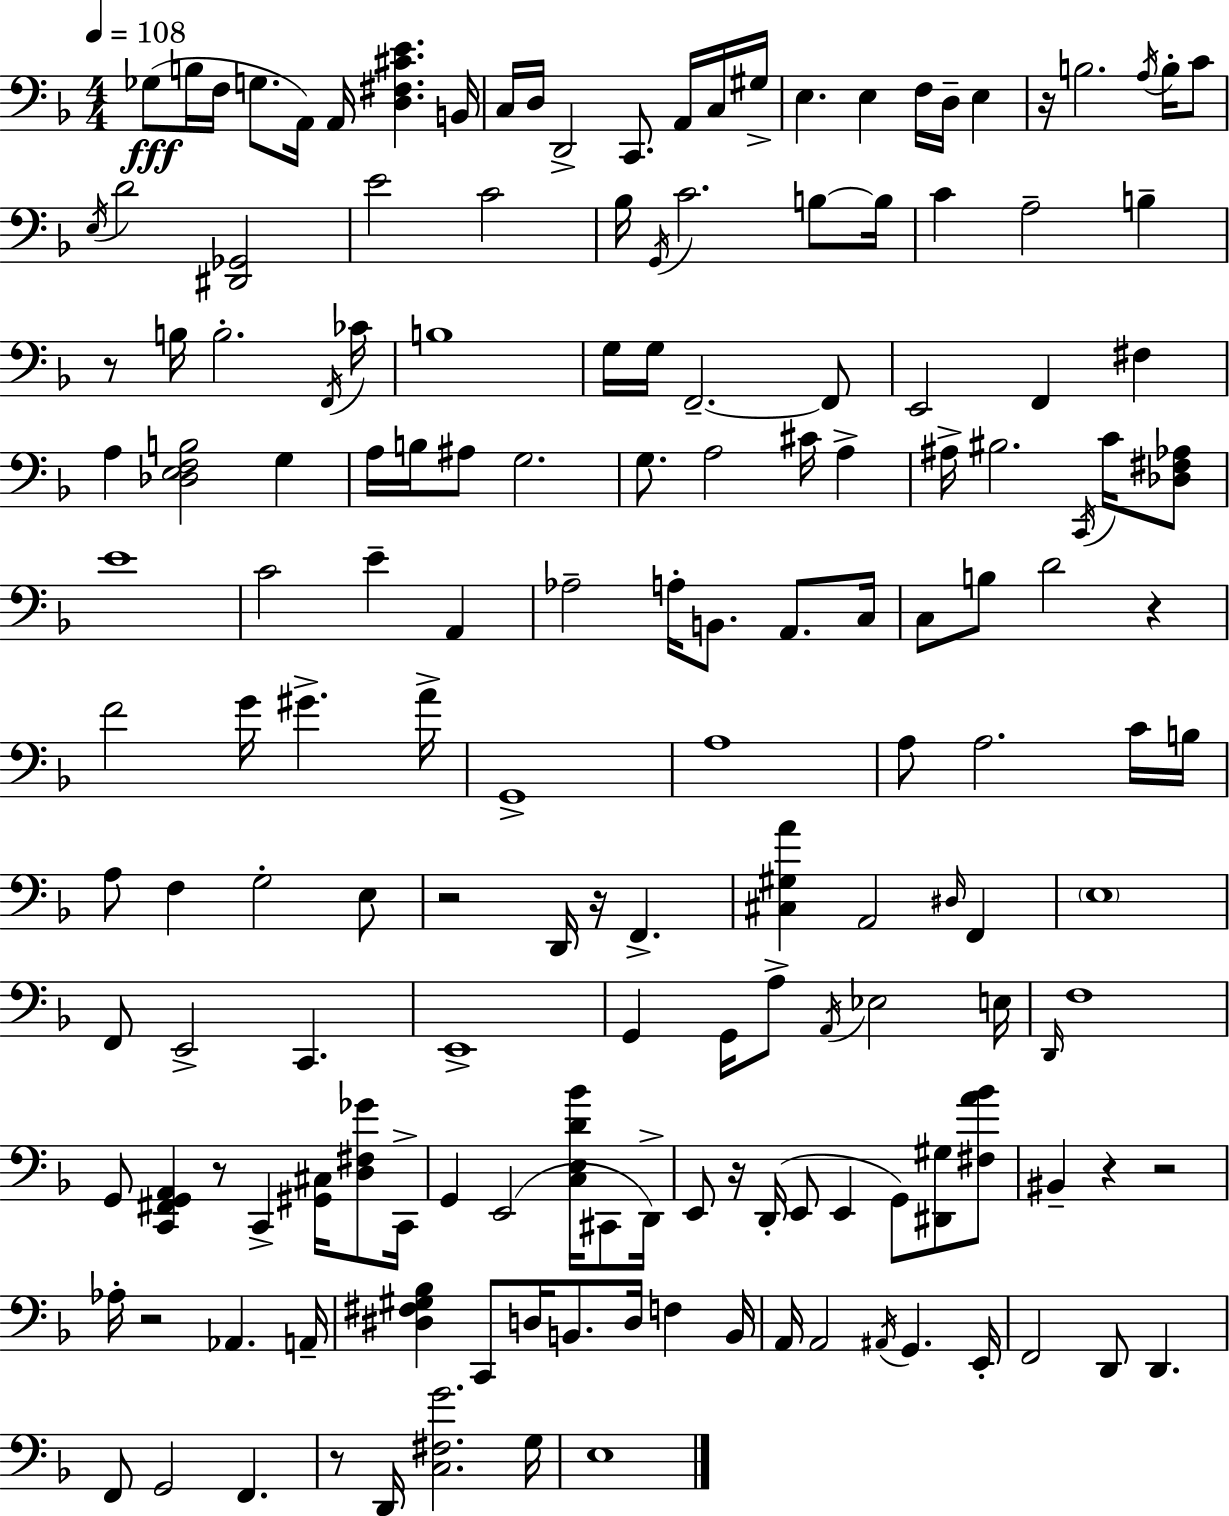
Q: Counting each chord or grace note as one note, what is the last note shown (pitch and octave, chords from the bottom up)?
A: E3